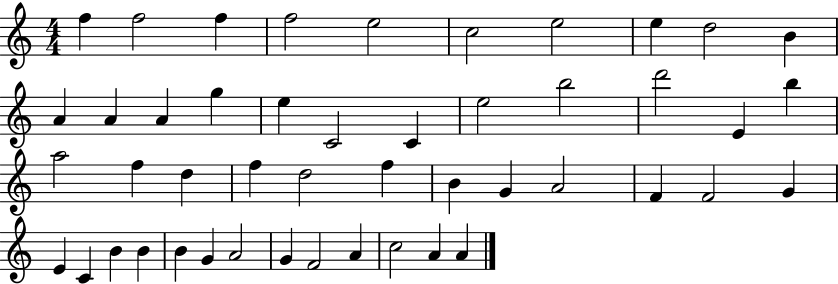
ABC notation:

X:1
T:
M:4/4
L:1/8
K:C
f2 f4 f2 | f4 e4 | c4 e4 | e2 d4 B2 |
A2 A2 A2 g2 | e2 C4 C2 | e4 b4 | d'4 E2 b2 |
a4 f2 d2 | f2 d4 f2 | B2 G2 A4 | F2 F4 G2 |
E2 C2 B2 B2 | B2 G2 A4 | G2 F4 A2 | c4 A2 A2 |]